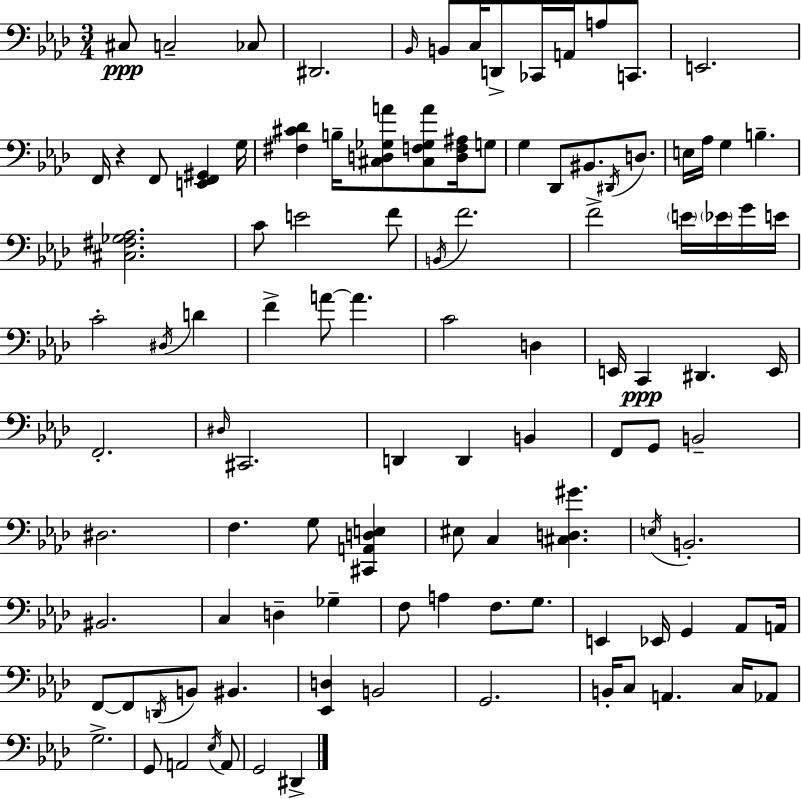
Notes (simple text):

C#3/e C3/h Cb3/e D#2/h. {Bb2/s} B2/e C3/s D2/e Cb2/s A2/s A3/e C2/e. E2/h. F2/s R/q F2/e [E2,F2,G#2]/q G3/s [F#3,C#4,Db4]/q B3/s [C#3,D3,Gb3,A4]/e [C#3,F3,Gb3,A4]/e [D3,F3,A#3]/s G3/e G3/q Db2/e B#2/e. {D#2/s} D3/e. E3/s Ab3/s G3/q B3/q. [C#3,F#3,Gb3,Ab3]/h. C4/e E4/h F4/e {B2/s} F4/h. F4/h E4/s Eb4/s G4/s E4/s C4/h {D#3/s} D4/q F4/q A4/e A4/q. C4/h D3/q E2/s C2/q D#2/q. E2/s F2/h. {D#3/s} C#2/h. D2/q D2/q B2/q F2/e G2/e B2/h D#3/h. F3/q. G3/e [C#2,A2,D3,E3]/q E#3/e C3/q [C#3,D3,G#4]/q. {E3/s} B2/h. B#2/h. C3/q D3/q Gb3/q F3/e A3/q F3/e. G3/e. E2/q Eb2/s G2/q Ab2/e A2/s F2/e F2/e {D2/s} B2/e B#2/q. [Eb2,D3]/q B2/h G2/h. B2/s C3/e A2/q. C3/s Ab2/e G3/h. G2/e A2/h {Eb3/s} A2/e G2/h D#2/q